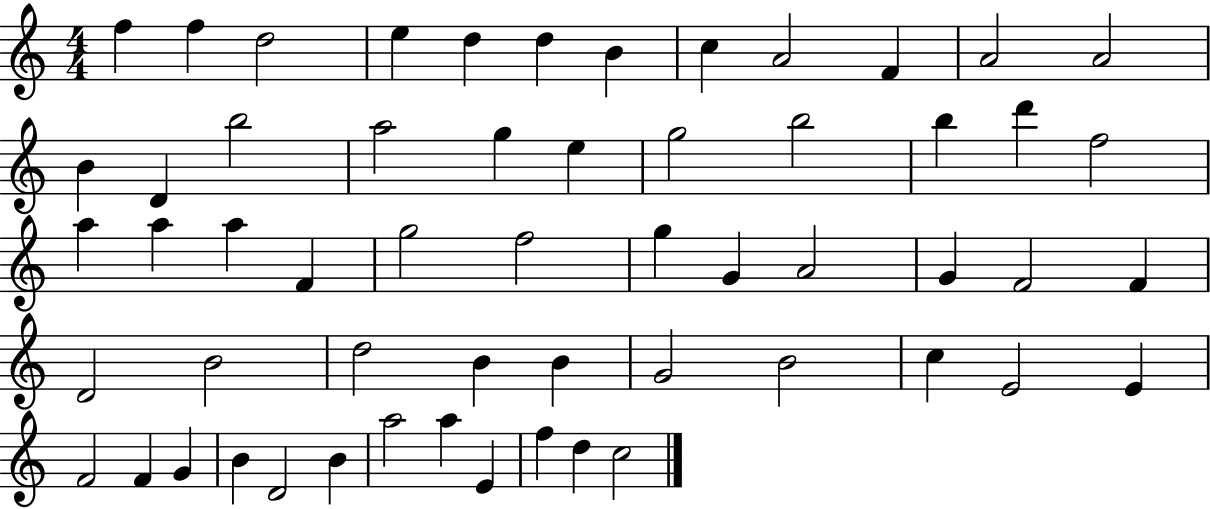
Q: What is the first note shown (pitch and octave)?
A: F5